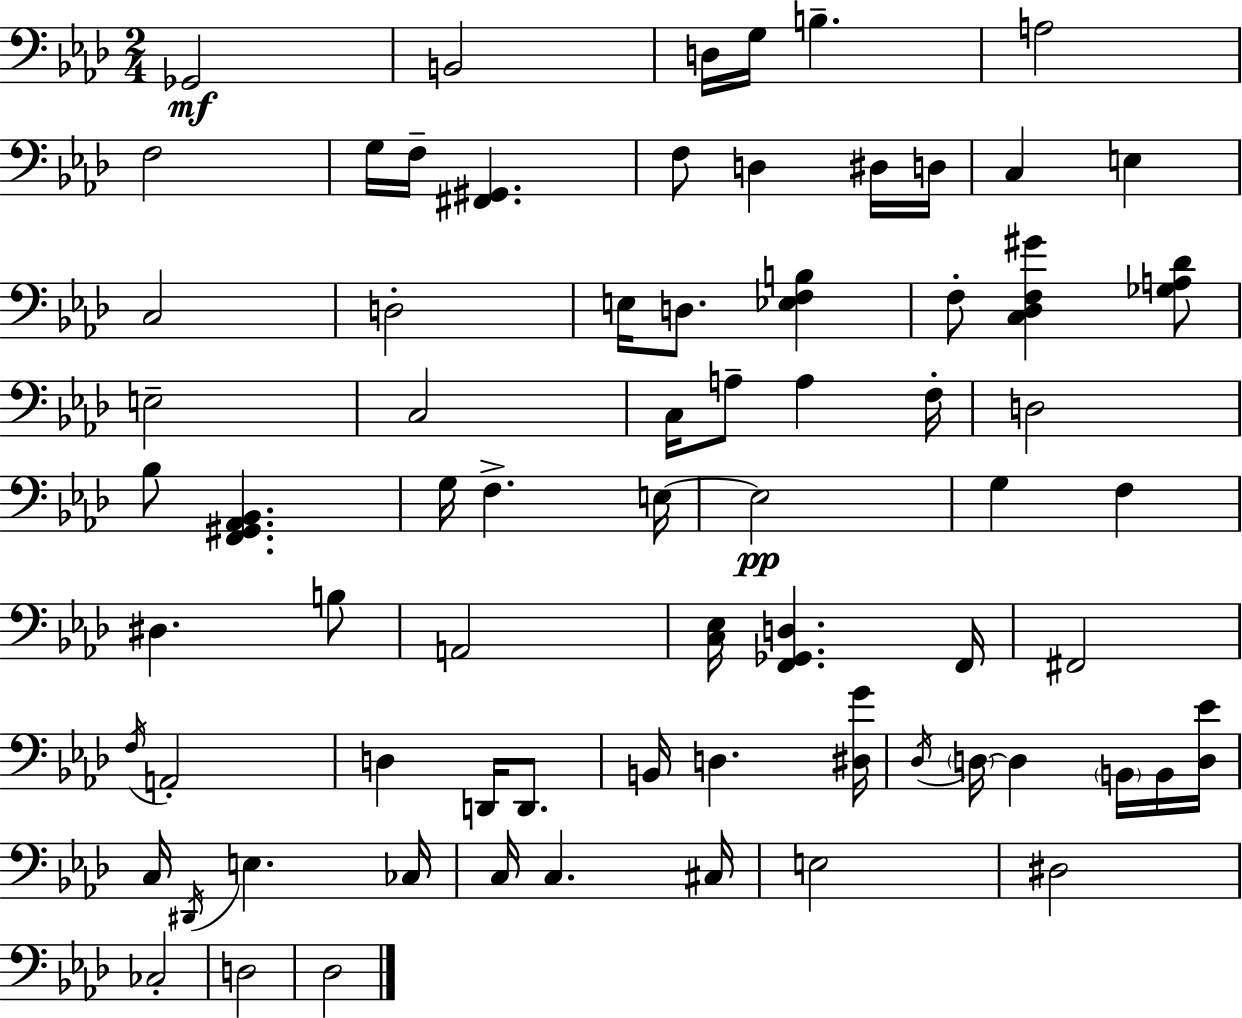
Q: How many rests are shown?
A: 0